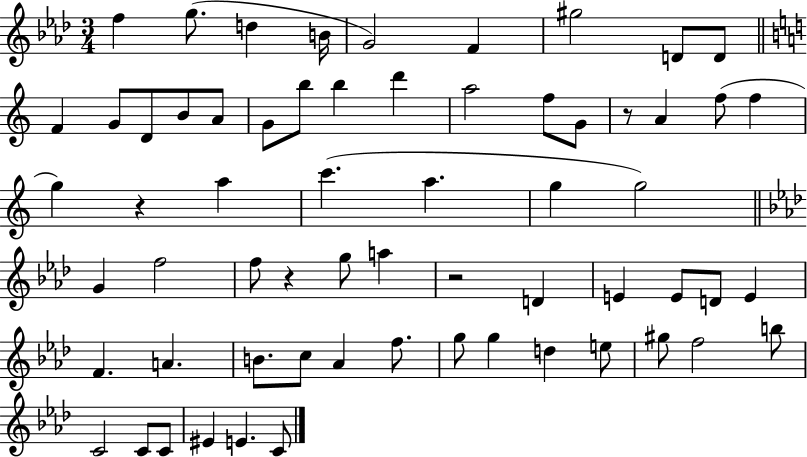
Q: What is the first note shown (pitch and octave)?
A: F5